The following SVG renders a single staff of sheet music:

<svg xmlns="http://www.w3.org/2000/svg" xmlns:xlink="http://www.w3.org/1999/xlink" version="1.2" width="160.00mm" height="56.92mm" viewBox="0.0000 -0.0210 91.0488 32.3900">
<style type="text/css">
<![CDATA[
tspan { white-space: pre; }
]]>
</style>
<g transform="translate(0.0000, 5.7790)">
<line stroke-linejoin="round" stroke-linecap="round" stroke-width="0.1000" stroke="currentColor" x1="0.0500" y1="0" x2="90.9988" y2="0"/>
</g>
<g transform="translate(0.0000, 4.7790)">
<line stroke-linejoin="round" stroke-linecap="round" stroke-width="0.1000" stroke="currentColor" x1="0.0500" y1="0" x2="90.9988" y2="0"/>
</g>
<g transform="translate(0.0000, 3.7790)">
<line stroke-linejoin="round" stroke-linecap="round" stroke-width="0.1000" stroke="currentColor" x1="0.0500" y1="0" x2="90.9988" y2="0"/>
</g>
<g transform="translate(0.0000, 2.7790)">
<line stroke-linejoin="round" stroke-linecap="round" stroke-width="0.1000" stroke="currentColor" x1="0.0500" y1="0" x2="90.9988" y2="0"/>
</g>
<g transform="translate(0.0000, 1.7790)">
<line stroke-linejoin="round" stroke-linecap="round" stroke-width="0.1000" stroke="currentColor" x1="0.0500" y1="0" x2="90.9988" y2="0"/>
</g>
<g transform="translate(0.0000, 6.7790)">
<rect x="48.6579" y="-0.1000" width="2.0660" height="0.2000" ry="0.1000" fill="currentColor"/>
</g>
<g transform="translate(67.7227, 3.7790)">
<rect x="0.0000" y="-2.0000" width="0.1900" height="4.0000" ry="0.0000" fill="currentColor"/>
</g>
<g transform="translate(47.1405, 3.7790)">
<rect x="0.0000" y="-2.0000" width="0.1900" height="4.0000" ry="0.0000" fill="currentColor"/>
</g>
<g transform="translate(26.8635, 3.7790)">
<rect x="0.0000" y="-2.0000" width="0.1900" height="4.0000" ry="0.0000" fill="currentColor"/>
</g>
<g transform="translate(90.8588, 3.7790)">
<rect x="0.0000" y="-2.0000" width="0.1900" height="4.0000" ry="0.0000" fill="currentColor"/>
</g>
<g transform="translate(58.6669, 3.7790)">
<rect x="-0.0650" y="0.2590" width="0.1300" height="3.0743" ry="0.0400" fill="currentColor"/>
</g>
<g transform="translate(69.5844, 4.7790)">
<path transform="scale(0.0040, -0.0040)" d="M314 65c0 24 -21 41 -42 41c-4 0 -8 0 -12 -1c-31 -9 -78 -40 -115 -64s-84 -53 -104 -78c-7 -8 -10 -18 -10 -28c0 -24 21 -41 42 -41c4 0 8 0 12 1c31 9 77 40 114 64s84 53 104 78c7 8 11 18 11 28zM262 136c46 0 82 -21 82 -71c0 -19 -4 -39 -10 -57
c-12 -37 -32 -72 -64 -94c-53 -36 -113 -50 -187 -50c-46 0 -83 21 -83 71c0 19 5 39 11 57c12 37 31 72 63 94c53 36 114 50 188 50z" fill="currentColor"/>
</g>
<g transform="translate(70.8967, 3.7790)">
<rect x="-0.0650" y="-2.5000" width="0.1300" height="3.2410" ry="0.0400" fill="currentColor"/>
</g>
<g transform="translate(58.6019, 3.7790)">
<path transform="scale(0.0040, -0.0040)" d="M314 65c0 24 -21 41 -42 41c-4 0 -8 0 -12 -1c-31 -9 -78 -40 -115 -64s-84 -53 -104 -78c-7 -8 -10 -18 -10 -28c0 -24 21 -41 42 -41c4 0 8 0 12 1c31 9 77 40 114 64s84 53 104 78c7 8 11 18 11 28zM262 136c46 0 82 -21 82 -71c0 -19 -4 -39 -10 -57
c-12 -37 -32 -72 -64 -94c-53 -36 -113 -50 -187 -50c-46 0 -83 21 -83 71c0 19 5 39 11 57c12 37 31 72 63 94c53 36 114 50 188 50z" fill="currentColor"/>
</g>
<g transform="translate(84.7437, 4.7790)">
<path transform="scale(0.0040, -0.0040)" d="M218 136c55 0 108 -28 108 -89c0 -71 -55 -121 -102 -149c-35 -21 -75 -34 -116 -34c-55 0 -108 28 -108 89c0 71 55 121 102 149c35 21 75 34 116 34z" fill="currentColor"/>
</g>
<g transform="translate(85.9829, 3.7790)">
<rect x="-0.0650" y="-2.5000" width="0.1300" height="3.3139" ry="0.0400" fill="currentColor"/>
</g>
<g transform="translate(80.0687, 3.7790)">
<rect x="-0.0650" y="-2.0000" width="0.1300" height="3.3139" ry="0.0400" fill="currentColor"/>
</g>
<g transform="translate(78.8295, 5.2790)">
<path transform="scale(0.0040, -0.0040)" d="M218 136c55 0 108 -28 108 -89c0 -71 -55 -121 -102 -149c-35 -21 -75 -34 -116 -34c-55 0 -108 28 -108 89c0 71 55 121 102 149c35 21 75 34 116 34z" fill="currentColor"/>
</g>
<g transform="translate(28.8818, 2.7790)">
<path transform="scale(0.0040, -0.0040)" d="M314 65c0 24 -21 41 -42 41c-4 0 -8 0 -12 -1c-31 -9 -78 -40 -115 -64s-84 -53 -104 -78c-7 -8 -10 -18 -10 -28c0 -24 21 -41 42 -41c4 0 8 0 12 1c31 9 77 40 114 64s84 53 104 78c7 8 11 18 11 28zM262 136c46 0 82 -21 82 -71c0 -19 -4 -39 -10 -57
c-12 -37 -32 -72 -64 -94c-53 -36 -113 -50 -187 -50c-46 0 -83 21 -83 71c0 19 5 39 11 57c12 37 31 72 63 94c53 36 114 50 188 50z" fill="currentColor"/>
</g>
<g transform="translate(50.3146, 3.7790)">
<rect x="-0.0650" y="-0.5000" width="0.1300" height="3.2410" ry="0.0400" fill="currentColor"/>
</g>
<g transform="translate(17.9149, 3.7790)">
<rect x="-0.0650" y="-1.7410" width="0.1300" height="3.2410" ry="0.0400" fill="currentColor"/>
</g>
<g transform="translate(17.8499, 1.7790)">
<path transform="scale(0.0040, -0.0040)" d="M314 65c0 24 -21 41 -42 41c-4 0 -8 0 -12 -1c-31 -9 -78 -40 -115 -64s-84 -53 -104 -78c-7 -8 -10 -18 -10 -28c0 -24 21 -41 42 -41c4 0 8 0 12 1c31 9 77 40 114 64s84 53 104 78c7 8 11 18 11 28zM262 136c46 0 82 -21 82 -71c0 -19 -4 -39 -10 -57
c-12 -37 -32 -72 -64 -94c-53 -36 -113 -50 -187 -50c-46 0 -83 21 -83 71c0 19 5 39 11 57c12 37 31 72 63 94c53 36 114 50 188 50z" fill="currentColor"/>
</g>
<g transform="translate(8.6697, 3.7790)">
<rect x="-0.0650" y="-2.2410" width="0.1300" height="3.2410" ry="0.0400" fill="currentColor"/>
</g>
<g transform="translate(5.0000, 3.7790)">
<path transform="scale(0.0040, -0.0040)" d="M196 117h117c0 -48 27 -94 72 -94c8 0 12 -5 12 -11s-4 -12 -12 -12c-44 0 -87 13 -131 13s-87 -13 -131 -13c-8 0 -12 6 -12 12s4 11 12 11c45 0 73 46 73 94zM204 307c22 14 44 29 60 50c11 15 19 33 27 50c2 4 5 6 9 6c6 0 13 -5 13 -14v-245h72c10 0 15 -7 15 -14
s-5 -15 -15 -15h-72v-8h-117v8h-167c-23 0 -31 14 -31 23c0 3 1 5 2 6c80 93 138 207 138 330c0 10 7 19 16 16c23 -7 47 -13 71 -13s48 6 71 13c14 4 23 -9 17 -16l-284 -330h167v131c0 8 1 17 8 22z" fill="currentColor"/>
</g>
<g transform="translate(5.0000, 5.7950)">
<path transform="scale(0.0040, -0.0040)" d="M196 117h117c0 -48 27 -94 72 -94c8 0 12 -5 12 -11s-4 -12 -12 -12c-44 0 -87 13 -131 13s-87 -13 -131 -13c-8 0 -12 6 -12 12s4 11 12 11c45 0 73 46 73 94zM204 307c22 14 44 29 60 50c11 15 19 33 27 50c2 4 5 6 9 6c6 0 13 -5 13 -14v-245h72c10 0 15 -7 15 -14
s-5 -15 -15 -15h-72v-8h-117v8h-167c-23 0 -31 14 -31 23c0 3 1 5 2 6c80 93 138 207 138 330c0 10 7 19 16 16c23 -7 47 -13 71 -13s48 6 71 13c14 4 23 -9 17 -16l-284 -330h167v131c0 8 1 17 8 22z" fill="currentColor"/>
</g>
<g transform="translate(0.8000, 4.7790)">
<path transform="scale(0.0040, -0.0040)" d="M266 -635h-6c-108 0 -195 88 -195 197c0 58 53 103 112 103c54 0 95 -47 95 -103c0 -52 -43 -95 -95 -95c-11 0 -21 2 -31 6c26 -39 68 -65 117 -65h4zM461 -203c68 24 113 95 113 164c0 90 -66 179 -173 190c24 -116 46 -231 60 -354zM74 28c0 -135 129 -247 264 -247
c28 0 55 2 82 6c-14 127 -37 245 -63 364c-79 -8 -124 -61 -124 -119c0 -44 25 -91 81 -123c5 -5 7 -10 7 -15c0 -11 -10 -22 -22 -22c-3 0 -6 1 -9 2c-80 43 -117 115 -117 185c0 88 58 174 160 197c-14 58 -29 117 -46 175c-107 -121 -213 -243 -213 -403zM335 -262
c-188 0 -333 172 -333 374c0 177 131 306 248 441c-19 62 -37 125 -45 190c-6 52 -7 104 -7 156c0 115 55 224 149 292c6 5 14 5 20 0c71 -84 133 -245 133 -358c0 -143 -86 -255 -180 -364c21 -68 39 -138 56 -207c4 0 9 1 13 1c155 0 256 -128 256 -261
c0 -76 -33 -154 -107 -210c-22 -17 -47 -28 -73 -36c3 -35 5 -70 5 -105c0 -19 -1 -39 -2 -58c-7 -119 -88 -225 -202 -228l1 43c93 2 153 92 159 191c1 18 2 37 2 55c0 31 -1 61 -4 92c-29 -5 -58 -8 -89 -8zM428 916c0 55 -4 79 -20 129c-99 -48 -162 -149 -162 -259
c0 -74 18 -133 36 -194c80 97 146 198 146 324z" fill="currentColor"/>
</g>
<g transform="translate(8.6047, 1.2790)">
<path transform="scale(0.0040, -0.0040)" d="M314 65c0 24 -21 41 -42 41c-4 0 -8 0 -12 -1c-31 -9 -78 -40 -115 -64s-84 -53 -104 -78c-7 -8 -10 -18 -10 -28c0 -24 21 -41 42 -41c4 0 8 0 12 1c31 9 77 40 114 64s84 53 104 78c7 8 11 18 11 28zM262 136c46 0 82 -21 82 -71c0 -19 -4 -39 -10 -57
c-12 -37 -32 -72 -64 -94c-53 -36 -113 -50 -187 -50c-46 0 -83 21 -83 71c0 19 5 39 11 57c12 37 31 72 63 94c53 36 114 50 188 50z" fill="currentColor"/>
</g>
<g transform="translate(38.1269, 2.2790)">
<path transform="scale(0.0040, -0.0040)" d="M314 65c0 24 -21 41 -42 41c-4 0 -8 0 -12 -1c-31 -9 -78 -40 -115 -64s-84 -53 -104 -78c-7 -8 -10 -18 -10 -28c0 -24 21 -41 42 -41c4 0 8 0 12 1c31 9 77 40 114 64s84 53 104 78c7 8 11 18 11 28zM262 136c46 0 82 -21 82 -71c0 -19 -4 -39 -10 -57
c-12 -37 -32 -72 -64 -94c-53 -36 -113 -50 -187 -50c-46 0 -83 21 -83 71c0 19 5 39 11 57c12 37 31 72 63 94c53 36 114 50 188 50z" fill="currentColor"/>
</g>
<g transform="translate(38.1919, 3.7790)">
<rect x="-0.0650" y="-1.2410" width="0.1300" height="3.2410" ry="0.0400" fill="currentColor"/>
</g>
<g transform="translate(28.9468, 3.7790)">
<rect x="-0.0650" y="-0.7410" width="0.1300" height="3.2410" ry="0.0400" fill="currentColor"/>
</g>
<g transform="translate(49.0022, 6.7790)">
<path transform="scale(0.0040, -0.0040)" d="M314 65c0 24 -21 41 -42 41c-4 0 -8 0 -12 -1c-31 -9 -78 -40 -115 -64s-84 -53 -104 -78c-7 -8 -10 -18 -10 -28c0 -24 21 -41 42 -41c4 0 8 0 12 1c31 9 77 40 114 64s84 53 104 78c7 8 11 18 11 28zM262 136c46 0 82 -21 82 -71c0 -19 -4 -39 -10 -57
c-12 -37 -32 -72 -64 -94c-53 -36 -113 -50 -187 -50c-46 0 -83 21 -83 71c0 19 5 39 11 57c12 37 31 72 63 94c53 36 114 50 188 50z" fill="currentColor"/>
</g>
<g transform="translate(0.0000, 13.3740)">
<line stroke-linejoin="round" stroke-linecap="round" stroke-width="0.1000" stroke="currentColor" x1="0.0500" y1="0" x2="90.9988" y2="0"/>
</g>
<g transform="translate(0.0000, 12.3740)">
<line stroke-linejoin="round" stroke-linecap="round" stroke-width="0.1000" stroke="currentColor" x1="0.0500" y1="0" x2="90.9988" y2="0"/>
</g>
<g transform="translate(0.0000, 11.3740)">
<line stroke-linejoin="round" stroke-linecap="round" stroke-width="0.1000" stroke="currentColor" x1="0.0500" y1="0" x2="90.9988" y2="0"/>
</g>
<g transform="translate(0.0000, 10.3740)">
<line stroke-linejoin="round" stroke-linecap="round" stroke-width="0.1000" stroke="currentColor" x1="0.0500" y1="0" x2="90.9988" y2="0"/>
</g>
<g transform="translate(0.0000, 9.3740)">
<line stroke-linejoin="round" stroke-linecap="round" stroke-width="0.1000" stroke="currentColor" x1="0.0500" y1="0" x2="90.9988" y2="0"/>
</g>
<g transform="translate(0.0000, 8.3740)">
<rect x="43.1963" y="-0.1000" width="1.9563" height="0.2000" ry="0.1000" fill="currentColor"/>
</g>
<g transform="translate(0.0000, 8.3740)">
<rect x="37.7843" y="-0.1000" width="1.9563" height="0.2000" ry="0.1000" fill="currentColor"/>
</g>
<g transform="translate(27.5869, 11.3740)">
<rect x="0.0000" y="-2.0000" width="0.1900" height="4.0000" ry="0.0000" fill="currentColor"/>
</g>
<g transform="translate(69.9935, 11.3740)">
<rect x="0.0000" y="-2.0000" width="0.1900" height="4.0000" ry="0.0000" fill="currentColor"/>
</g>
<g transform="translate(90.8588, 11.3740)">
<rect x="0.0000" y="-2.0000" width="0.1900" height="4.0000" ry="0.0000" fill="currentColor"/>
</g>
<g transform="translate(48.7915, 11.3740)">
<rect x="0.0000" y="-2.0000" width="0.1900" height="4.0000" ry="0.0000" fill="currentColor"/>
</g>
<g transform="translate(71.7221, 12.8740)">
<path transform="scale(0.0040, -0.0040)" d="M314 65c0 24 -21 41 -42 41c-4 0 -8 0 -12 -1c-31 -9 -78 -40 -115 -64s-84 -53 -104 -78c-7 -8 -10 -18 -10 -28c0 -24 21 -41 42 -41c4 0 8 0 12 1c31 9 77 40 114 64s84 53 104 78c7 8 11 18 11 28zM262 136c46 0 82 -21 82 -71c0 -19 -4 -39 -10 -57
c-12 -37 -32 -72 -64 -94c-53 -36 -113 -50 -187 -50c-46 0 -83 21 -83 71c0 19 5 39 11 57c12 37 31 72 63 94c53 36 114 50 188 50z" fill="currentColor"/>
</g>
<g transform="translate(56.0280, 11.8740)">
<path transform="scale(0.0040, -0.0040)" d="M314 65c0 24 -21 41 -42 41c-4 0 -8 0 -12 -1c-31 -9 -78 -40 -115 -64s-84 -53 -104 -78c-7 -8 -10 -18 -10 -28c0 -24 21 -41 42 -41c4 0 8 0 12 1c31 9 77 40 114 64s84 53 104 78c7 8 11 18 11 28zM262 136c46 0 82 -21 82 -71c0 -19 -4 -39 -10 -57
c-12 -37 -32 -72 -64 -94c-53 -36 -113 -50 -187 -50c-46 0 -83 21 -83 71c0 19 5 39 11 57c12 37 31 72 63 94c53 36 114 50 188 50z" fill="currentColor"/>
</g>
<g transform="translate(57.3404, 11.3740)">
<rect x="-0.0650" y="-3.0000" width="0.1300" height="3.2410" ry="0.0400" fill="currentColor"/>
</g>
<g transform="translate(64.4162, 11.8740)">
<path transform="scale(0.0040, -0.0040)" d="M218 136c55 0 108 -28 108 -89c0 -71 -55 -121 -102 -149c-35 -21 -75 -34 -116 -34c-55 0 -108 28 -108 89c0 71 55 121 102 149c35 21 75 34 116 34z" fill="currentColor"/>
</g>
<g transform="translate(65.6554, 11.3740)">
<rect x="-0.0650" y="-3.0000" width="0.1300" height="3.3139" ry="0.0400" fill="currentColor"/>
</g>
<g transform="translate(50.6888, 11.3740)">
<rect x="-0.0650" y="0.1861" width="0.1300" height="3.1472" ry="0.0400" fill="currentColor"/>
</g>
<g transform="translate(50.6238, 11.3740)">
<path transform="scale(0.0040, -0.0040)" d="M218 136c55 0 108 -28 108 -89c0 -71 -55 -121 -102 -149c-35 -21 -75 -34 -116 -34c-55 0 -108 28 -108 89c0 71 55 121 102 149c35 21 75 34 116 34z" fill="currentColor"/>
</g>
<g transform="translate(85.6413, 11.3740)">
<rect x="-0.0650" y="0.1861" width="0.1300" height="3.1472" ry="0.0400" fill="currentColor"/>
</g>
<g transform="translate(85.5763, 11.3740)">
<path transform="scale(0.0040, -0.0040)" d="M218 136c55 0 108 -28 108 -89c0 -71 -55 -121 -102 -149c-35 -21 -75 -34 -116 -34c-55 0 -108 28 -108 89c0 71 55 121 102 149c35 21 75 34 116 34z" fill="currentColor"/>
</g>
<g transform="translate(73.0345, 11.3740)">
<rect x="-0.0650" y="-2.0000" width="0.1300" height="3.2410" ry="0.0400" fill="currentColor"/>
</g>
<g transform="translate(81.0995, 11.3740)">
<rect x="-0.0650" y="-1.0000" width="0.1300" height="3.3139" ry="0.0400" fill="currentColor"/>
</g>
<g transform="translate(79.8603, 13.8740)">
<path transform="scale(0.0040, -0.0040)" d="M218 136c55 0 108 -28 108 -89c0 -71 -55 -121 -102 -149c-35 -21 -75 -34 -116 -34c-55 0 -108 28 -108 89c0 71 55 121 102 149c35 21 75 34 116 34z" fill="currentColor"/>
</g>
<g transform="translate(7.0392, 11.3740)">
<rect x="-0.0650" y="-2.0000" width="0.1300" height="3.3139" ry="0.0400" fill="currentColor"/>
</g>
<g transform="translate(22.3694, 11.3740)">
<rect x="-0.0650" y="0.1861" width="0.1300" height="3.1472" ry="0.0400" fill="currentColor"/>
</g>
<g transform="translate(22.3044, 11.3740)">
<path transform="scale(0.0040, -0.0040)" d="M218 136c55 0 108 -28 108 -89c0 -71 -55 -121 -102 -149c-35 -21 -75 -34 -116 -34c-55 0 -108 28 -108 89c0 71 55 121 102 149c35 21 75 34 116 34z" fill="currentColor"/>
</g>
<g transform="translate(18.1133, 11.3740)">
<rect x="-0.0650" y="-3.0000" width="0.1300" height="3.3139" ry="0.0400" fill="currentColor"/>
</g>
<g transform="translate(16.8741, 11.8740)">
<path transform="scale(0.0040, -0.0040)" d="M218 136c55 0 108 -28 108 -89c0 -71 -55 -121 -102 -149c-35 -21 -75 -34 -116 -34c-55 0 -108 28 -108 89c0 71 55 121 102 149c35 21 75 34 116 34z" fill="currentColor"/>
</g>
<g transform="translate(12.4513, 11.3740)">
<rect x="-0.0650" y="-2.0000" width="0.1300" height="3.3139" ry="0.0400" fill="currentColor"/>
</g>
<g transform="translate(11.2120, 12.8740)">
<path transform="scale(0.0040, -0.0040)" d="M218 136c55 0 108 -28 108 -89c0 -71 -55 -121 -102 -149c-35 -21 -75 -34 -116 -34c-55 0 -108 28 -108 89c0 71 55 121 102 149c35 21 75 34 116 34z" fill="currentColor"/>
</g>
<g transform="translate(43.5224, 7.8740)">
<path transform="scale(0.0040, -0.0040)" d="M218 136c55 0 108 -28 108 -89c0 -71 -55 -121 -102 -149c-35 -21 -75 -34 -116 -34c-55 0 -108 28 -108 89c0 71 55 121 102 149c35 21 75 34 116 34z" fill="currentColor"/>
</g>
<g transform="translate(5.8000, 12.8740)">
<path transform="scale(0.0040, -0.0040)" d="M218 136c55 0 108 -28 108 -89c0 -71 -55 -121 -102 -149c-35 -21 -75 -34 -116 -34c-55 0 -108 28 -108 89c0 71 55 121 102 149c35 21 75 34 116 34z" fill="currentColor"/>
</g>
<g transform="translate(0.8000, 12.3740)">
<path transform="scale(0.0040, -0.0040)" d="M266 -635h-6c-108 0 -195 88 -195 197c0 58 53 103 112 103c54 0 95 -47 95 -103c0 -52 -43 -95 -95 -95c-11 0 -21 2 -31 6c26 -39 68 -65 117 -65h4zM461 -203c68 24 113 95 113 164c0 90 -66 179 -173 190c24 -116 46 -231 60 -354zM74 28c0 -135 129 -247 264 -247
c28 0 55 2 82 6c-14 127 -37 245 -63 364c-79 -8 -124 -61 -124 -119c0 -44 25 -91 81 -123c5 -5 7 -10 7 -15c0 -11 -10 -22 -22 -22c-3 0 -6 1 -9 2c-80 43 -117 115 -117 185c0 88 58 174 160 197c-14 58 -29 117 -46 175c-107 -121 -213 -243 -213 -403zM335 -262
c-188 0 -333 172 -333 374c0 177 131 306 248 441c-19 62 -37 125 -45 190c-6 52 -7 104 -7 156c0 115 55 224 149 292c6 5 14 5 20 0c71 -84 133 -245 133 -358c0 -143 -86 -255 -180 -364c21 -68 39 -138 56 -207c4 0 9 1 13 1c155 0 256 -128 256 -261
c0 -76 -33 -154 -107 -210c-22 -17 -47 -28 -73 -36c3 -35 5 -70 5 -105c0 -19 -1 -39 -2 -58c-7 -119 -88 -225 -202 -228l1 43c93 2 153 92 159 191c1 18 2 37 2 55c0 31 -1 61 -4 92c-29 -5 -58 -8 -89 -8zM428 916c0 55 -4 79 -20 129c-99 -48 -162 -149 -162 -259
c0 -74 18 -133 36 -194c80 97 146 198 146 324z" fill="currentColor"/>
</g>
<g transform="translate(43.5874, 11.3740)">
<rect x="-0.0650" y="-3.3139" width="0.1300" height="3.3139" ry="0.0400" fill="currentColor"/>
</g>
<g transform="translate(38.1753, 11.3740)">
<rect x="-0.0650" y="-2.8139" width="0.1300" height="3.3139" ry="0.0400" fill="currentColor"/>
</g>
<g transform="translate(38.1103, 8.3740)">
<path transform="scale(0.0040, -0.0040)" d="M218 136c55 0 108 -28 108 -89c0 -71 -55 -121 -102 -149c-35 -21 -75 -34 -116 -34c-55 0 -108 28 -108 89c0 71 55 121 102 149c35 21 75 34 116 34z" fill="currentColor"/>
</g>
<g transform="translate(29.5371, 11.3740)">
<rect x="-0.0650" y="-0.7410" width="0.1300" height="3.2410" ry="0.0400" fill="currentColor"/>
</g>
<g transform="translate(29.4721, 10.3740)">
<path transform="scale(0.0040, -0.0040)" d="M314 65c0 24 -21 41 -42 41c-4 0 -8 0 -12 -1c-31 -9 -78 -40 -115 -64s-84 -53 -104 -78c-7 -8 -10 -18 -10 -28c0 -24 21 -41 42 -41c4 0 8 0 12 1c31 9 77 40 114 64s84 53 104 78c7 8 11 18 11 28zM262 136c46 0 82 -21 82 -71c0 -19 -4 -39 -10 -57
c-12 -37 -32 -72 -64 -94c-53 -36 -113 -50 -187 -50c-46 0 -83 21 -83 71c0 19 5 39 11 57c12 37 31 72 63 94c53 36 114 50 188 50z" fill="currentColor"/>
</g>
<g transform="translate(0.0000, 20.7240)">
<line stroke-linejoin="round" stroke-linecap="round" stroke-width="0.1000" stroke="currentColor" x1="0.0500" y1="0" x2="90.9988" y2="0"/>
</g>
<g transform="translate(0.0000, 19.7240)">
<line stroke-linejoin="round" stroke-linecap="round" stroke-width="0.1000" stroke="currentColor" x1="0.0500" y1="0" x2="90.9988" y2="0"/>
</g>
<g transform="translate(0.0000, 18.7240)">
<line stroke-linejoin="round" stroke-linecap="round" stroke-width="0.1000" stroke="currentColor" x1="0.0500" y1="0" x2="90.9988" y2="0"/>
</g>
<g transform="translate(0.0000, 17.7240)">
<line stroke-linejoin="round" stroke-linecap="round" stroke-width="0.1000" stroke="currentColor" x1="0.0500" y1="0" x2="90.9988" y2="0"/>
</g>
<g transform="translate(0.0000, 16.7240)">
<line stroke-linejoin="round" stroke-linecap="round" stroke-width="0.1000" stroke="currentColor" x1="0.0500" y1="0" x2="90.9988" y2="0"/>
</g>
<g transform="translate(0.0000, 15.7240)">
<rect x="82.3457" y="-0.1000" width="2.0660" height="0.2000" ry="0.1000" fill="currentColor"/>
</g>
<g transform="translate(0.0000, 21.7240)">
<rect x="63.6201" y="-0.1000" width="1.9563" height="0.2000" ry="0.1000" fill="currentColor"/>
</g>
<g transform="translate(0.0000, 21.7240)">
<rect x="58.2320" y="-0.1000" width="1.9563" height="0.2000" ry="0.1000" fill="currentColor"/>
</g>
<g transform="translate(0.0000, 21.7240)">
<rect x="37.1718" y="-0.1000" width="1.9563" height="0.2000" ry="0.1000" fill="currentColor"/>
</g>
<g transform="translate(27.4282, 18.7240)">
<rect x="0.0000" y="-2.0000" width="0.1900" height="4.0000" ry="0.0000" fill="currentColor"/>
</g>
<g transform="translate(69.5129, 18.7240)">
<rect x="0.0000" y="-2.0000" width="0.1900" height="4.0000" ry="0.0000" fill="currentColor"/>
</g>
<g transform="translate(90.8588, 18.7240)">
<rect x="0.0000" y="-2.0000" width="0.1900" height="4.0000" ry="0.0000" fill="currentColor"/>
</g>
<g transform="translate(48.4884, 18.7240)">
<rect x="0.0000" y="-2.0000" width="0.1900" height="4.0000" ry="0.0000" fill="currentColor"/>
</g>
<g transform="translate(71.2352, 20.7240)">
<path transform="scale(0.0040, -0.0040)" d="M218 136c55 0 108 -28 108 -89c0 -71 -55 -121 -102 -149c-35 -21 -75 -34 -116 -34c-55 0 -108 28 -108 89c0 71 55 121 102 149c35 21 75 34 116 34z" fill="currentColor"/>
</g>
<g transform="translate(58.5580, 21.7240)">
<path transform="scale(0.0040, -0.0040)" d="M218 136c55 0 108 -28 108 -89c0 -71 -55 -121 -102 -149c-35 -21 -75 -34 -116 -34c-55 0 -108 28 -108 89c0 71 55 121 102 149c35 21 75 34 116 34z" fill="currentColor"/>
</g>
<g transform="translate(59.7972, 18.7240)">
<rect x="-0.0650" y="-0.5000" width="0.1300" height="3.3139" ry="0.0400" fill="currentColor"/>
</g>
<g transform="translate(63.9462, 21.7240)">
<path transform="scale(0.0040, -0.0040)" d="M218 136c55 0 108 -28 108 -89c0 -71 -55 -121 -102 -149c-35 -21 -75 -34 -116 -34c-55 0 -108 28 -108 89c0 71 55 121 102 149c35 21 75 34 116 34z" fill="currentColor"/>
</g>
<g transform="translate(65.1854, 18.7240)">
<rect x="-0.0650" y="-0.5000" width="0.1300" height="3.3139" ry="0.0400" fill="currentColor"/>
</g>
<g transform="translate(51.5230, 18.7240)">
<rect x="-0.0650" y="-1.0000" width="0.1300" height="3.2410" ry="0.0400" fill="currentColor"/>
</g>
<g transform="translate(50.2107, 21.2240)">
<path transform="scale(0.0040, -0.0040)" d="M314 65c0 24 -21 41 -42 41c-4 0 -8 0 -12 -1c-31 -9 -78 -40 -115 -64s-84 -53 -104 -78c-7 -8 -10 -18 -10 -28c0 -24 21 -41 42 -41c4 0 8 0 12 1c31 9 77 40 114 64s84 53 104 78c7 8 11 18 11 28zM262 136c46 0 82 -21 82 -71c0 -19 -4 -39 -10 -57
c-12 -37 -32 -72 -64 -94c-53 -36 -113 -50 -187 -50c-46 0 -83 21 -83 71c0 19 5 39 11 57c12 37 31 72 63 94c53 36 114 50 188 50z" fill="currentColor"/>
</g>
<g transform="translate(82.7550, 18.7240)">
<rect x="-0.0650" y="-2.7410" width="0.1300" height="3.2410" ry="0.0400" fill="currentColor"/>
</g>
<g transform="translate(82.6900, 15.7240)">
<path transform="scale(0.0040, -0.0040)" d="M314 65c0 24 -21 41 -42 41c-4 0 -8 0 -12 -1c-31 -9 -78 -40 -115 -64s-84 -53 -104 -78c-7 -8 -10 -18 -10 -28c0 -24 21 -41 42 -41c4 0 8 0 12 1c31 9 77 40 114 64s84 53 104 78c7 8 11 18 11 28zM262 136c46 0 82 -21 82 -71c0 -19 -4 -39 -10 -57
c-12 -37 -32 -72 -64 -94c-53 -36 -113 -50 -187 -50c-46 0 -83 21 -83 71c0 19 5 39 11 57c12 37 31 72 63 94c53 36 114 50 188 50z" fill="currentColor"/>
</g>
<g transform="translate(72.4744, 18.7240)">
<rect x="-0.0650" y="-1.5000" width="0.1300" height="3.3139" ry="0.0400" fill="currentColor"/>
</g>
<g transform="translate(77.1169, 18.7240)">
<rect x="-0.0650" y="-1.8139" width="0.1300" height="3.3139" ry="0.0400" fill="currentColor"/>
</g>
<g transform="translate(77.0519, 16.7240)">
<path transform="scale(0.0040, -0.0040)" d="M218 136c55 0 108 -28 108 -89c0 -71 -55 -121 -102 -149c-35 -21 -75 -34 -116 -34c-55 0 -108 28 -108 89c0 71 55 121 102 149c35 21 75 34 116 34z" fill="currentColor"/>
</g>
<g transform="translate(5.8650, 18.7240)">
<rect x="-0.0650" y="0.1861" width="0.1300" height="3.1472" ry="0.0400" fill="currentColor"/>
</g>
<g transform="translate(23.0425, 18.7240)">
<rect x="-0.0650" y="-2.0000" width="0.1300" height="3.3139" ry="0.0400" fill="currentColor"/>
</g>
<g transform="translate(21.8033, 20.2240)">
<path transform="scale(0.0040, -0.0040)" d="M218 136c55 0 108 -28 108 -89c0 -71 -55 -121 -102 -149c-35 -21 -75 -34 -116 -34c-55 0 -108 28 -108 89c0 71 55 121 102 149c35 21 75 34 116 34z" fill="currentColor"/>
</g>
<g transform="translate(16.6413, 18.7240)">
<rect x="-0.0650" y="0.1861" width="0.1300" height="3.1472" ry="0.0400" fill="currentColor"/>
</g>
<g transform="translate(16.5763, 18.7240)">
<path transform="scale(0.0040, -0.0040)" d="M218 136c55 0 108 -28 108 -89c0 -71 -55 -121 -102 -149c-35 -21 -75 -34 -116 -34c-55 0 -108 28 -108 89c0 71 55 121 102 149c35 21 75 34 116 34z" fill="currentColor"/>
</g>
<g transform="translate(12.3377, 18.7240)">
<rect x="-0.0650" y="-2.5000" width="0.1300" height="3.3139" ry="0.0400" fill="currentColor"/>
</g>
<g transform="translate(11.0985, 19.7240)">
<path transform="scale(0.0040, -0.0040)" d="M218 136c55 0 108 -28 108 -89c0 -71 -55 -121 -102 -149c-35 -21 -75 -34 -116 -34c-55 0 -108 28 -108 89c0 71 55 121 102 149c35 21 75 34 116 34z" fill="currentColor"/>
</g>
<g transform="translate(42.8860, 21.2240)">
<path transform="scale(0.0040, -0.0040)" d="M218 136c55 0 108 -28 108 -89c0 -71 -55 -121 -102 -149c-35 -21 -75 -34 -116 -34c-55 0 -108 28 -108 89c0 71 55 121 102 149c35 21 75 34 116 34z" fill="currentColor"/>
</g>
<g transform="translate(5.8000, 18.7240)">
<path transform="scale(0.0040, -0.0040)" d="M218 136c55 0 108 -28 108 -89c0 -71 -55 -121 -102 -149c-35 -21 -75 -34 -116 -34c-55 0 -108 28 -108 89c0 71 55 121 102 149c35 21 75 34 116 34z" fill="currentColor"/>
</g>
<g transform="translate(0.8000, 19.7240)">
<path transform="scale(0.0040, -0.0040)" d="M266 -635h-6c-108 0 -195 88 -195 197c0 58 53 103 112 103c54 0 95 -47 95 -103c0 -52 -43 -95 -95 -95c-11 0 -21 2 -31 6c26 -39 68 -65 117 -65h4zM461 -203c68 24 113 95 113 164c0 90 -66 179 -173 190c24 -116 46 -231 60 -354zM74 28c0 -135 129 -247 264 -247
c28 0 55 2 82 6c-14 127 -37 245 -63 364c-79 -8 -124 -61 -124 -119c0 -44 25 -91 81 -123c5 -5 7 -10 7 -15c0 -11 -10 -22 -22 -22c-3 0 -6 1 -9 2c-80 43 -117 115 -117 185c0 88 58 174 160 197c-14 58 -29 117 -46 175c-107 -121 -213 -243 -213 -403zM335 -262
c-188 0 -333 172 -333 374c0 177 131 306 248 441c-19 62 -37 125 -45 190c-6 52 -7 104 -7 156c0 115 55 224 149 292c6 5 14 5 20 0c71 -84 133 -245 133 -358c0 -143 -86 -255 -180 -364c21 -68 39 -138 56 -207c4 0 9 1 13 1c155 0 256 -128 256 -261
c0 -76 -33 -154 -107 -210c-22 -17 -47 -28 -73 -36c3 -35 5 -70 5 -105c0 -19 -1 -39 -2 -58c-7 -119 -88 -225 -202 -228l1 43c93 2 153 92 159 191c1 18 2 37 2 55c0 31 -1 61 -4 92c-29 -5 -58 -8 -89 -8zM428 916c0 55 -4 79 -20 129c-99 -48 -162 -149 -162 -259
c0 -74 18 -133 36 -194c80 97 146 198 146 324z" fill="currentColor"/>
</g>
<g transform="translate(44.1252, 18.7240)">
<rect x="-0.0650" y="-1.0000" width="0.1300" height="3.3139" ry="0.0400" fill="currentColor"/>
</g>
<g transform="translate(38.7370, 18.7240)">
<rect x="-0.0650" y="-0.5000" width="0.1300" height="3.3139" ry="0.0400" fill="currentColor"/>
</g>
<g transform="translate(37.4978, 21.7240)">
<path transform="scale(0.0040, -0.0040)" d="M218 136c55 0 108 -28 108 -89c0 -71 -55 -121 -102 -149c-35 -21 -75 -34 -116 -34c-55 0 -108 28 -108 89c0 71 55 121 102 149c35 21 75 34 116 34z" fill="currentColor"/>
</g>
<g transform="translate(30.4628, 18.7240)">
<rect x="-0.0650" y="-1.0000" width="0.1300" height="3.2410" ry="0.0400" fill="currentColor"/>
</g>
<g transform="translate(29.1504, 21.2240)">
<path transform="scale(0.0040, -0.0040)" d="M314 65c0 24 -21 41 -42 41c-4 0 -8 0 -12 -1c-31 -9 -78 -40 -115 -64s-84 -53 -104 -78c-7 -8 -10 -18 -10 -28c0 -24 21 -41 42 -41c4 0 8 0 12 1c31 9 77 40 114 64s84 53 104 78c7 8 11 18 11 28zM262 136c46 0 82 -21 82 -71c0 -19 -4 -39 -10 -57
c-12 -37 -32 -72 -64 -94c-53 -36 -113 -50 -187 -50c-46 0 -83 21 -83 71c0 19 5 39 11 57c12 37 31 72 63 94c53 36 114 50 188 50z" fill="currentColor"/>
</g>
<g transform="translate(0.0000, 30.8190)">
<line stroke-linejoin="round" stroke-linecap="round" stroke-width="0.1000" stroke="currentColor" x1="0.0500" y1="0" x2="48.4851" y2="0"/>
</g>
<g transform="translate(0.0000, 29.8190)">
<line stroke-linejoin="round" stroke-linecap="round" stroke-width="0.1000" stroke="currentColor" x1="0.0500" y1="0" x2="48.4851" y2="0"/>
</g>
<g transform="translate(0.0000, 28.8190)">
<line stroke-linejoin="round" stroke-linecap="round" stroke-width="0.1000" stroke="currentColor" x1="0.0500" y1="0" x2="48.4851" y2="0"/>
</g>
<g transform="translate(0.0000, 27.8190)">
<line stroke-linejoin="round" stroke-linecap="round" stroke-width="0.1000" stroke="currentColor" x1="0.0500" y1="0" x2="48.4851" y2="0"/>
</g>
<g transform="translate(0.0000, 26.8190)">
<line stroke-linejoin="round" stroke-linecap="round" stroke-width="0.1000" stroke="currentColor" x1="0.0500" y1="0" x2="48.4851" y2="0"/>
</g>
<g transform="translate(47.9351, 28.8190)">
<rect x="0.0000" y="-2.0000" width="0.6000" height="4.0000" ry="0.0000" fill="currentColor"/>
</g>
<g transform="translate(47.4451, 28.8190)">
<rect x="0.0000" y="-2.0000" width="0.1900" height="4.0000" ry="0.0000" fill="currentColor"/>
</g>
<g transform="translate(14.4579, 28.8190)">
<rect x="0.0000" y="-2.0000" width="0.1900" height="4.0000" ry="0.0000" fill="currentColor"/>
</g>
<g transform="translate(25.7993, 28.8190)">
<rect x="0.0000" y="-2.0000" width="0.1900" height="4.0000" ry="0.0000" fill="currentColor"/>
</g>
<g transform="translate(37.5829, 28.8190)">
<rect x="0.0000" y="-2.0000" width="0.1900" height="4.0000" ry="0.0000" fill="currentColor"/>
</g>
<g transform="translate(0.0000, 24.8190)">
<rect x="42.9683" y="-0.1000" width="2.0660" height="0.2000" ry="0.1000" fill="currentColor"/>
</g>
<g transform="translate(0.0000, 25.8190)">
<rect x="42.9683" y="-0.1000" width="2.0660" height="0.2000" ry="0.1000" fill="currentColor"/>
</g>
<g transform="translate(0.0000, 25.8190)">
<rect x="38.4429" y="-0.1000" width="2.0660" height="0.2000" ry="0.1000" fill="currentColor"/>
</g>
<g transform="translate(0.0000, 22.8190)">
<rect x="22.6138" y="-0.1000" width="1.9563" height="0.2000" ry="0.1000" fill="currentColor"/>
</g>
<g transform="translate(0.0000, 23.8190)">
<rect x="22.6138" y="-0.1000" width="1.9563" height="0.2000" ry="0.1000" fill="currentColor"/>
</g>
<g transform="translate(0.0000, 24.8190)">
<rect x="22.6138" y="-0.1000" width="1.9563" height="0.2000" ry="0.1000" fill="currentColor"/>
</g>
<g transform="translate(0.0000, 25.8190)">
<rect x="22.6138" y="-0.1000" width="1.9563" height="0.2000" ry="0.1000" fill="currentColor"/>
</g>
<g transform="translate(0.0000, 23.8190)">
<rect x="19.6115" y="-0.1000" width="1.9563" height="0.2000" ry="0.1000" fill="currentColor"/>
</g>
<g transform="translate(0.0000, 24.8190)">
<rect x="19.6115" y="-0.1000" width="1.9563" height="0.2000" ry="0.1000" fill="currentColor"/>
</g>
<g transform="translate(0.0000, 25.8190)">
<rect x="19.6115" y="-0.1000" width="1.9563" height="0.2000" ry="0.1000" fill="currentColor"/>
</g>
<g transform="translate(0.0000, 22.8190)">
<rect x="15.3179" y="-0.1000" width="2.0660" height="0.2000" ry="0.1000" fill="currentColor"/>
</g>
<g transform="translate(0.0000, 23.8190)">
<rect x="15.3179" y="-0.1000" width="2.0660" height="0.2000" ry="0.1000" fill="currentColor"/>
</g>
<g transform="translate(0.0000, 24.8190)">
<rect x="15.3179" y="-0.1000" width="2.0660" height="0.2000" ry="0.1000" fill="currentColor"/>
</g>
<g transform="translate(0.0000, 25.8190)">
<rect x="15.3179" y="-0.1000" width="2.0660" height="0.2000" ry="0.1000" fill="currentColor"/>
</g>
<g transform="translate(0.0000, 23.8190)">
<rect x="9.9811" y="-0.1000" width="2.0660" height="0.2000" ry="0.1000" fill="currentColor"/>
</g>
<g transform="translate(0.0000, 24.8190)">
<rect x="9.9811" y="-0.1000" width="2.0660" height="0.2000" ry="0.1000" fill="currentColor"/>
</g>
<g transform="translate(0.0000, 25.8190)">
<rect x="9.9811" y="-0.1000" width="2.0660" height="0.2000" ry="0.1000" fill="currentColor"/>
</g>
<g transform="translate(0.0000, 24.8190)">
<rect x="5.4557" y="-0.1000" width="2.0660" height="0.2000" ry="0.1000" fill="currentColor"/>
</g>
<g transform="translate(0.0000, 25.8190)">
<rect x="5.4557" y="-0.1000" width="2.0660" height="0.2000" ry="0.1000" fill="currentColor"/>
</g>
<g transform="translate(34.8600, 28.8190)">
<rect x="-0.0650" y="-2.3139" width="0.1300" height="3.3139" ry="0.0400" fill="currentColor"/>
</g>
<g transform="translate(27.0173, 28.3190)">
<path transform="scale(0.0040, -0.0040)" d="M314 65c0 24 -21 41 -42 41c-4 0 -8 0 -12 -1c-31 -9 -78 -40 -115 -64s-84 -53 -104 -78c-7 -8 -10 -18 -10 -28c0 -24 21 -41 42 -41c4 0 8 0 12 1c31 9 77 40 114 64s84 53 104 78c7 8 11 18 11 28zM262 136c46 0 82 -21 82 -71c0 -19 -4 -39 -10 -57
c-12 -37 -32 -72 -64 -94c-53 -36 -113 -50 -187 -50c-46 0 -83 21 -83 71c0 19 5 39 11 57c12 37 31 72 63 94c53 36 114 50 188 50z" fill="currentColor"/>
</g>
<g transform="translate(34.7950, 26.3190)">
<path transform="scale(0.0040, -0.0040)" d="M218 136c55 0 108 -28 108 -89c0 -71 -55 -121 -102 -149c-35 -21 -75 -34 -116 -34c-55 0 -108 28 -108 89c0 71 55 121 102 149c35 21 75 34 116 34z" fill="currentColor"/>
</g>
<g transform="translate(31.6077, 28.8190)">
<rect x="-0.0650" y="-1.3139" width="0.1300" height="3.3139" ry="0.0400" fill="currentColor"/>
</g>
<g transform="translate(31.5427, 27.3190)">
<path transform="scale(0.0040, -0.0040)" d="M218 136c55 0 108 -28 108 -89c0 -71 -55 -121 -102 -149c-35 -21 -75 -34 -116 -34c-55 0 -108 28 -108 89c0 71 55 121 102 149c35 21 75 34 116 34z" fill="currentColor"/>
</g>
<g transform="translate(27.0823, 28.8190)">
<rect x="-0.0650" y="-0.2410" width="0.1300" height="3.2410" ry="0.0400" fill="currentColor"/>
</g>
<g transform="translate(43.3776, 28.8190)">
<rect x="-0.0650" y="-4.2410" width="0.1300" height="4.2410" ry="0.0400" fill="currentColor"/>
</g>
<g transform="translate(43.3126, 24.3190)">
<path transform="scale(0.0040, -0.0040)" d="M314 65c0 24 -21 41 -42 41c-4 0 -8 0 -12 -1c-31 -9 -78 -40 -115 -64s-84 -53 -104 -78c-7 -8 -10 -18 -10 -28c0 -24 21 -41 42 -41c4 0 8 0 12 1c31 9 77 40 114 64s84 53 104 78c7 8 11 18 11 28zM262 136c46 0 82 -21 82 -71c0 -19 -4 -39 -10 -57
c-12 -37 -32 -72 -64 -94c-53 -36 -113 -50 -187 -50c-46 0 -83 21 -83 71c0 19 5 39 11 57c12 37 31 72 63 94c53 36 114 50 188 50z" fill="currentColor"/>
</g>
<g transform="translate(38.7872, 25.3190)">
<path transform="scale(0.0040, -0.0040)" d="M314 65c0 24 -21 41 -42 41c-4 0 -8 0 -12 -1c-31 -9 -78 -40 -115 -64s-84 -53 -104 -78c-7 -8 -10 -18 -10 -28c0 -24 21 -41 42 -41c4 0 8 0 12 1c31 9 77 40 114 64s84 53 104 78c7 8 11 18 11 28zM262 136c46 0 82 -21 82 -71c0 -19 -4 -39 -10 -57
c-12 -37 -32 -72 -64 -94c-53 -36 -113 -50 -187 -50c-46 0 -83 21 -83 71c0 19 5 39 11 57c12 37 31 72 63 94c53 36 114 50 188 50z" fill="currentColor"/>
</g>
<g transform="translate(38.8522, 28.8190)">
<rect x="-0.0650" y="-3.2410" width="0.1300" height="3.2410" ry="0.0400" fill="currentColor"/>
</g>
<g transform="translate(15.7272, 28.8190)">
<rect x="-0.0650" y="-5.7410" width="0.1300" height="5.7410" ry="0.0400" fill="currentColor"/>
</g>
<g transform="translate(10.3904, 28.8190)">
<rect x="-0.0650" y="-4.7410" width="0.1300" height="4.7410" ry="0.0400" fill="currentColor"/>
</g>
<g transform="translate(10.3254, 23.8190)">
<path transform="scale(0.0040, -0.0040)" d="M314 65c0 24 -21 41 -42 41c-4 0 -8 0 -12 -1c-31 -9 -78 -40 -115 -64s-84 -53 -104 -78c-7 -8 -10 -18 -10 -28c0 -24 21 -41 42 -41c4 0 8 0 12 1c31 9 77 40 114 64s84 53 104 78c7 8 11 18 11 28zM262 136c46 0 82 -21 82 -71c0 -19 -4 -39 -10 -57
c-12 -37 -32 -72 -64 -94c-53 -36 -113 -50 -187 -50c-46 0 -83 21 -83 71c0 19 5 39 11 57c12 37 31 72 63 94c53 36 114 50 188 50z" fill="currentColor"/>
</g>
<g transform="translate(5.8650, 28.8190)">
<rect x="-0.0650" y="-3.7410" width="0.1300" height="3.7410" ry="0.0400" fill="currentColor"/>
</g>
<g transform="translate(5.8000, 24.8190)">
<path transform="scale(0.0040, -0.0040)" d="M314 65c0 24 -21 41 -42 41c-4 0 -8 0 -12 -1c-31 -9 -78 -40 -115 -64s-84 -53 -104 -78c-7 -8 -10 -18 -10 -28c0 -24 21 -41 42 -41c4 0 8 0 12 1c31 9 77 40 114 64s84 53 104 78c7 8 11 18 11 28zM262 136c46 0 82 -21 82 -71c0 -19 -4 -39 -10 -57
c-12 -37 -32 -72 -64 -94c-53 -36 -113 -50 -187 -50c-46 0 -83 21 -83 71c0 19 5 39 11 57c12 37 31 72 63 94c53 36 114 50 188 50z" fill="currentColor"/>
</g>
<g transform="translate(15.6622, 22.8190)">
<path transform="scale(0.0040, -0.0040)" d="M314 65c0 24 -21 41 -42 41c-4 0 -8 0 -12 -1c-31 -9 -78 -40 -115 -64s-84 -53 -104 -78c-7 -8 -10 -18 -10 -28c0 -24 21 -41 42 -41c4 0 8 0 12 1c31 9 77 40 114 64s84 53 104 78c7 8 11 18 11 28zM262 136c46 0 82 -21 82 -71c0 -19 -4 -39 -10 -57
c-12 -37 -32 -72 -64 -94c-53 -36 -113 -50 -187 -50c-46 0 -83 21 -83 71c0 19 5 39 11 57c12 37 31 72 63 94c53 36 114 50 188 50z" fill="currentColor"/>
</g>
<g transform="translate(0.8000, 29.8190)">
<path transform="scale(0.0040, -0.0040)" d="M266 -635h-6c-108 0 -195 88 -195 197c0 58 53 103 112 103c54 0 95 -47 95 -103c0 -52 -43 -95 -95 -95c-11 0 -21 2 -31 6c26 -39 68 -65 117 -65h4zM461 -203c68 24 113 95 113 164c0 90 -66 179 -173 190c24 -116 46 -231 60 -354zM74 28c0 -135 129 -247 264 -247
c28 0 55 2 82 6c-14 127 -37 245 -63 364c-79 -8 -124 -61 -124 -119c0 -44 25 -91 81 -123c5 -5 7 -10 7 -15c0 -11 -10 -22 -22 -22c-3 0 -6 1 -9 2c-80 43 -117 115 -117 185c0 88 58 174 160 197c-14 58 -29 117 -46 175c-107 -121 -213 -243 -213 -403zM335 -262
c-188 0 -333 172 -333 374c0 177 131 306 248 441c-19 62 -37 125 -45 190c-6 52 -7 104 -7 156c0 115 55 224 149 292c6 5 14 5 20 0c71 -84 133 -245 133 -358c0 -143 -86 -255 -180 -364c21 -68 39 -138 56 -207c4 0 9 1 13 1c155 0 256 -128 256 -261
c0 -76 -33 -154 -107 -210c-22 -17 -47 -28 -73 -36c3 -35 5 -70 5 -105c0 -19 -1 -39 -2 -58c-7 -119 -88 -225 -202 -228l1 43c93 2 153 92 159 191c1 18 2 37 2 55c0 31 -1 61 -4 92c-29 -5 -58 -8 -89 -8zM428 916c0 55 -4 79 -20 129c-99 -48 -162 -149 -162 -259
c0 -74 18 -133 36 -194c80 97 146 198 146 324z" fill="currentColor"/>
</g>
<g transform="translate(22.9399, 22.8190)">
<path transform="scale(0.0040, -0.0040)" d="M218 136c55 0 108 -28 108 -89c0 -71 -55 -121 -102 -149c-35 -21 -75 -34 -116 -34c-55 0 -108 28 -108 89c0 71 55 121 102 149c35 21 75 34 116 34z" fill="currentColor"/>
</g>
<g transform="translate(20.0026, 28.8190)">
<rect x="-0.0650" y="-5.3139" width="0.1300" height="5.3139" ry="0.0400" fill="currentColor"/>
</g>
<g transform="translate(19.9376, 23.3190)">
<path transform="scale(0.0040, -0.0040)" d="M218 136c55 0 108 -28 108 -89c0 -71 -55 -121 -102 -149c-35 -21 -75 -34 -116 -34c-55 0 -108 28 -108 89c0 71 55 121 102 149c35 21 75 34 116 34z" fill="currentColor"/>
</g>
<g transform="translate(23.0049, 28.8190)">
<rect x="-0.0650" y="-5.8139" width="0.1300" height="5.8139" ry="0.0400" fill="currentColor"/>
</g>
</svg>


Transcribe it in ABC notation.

X:1
T:
M:4/4
L:1/8
K:C
g4 f4 | d4 e4 | C4 B4 | G4 F2 G2 |
F2 F2 A2 B2 | d4 a2 b2 | B2 A4 A2 | F4 D2 B2 |
B2 G2 B2 F2 | D4 C2 D2 | D4 C2 C2 | E2 f2 a4 |
c'4 e'4 | g'4 f'2 g'2 | c4 e2 g2 | b4 d'4 |]